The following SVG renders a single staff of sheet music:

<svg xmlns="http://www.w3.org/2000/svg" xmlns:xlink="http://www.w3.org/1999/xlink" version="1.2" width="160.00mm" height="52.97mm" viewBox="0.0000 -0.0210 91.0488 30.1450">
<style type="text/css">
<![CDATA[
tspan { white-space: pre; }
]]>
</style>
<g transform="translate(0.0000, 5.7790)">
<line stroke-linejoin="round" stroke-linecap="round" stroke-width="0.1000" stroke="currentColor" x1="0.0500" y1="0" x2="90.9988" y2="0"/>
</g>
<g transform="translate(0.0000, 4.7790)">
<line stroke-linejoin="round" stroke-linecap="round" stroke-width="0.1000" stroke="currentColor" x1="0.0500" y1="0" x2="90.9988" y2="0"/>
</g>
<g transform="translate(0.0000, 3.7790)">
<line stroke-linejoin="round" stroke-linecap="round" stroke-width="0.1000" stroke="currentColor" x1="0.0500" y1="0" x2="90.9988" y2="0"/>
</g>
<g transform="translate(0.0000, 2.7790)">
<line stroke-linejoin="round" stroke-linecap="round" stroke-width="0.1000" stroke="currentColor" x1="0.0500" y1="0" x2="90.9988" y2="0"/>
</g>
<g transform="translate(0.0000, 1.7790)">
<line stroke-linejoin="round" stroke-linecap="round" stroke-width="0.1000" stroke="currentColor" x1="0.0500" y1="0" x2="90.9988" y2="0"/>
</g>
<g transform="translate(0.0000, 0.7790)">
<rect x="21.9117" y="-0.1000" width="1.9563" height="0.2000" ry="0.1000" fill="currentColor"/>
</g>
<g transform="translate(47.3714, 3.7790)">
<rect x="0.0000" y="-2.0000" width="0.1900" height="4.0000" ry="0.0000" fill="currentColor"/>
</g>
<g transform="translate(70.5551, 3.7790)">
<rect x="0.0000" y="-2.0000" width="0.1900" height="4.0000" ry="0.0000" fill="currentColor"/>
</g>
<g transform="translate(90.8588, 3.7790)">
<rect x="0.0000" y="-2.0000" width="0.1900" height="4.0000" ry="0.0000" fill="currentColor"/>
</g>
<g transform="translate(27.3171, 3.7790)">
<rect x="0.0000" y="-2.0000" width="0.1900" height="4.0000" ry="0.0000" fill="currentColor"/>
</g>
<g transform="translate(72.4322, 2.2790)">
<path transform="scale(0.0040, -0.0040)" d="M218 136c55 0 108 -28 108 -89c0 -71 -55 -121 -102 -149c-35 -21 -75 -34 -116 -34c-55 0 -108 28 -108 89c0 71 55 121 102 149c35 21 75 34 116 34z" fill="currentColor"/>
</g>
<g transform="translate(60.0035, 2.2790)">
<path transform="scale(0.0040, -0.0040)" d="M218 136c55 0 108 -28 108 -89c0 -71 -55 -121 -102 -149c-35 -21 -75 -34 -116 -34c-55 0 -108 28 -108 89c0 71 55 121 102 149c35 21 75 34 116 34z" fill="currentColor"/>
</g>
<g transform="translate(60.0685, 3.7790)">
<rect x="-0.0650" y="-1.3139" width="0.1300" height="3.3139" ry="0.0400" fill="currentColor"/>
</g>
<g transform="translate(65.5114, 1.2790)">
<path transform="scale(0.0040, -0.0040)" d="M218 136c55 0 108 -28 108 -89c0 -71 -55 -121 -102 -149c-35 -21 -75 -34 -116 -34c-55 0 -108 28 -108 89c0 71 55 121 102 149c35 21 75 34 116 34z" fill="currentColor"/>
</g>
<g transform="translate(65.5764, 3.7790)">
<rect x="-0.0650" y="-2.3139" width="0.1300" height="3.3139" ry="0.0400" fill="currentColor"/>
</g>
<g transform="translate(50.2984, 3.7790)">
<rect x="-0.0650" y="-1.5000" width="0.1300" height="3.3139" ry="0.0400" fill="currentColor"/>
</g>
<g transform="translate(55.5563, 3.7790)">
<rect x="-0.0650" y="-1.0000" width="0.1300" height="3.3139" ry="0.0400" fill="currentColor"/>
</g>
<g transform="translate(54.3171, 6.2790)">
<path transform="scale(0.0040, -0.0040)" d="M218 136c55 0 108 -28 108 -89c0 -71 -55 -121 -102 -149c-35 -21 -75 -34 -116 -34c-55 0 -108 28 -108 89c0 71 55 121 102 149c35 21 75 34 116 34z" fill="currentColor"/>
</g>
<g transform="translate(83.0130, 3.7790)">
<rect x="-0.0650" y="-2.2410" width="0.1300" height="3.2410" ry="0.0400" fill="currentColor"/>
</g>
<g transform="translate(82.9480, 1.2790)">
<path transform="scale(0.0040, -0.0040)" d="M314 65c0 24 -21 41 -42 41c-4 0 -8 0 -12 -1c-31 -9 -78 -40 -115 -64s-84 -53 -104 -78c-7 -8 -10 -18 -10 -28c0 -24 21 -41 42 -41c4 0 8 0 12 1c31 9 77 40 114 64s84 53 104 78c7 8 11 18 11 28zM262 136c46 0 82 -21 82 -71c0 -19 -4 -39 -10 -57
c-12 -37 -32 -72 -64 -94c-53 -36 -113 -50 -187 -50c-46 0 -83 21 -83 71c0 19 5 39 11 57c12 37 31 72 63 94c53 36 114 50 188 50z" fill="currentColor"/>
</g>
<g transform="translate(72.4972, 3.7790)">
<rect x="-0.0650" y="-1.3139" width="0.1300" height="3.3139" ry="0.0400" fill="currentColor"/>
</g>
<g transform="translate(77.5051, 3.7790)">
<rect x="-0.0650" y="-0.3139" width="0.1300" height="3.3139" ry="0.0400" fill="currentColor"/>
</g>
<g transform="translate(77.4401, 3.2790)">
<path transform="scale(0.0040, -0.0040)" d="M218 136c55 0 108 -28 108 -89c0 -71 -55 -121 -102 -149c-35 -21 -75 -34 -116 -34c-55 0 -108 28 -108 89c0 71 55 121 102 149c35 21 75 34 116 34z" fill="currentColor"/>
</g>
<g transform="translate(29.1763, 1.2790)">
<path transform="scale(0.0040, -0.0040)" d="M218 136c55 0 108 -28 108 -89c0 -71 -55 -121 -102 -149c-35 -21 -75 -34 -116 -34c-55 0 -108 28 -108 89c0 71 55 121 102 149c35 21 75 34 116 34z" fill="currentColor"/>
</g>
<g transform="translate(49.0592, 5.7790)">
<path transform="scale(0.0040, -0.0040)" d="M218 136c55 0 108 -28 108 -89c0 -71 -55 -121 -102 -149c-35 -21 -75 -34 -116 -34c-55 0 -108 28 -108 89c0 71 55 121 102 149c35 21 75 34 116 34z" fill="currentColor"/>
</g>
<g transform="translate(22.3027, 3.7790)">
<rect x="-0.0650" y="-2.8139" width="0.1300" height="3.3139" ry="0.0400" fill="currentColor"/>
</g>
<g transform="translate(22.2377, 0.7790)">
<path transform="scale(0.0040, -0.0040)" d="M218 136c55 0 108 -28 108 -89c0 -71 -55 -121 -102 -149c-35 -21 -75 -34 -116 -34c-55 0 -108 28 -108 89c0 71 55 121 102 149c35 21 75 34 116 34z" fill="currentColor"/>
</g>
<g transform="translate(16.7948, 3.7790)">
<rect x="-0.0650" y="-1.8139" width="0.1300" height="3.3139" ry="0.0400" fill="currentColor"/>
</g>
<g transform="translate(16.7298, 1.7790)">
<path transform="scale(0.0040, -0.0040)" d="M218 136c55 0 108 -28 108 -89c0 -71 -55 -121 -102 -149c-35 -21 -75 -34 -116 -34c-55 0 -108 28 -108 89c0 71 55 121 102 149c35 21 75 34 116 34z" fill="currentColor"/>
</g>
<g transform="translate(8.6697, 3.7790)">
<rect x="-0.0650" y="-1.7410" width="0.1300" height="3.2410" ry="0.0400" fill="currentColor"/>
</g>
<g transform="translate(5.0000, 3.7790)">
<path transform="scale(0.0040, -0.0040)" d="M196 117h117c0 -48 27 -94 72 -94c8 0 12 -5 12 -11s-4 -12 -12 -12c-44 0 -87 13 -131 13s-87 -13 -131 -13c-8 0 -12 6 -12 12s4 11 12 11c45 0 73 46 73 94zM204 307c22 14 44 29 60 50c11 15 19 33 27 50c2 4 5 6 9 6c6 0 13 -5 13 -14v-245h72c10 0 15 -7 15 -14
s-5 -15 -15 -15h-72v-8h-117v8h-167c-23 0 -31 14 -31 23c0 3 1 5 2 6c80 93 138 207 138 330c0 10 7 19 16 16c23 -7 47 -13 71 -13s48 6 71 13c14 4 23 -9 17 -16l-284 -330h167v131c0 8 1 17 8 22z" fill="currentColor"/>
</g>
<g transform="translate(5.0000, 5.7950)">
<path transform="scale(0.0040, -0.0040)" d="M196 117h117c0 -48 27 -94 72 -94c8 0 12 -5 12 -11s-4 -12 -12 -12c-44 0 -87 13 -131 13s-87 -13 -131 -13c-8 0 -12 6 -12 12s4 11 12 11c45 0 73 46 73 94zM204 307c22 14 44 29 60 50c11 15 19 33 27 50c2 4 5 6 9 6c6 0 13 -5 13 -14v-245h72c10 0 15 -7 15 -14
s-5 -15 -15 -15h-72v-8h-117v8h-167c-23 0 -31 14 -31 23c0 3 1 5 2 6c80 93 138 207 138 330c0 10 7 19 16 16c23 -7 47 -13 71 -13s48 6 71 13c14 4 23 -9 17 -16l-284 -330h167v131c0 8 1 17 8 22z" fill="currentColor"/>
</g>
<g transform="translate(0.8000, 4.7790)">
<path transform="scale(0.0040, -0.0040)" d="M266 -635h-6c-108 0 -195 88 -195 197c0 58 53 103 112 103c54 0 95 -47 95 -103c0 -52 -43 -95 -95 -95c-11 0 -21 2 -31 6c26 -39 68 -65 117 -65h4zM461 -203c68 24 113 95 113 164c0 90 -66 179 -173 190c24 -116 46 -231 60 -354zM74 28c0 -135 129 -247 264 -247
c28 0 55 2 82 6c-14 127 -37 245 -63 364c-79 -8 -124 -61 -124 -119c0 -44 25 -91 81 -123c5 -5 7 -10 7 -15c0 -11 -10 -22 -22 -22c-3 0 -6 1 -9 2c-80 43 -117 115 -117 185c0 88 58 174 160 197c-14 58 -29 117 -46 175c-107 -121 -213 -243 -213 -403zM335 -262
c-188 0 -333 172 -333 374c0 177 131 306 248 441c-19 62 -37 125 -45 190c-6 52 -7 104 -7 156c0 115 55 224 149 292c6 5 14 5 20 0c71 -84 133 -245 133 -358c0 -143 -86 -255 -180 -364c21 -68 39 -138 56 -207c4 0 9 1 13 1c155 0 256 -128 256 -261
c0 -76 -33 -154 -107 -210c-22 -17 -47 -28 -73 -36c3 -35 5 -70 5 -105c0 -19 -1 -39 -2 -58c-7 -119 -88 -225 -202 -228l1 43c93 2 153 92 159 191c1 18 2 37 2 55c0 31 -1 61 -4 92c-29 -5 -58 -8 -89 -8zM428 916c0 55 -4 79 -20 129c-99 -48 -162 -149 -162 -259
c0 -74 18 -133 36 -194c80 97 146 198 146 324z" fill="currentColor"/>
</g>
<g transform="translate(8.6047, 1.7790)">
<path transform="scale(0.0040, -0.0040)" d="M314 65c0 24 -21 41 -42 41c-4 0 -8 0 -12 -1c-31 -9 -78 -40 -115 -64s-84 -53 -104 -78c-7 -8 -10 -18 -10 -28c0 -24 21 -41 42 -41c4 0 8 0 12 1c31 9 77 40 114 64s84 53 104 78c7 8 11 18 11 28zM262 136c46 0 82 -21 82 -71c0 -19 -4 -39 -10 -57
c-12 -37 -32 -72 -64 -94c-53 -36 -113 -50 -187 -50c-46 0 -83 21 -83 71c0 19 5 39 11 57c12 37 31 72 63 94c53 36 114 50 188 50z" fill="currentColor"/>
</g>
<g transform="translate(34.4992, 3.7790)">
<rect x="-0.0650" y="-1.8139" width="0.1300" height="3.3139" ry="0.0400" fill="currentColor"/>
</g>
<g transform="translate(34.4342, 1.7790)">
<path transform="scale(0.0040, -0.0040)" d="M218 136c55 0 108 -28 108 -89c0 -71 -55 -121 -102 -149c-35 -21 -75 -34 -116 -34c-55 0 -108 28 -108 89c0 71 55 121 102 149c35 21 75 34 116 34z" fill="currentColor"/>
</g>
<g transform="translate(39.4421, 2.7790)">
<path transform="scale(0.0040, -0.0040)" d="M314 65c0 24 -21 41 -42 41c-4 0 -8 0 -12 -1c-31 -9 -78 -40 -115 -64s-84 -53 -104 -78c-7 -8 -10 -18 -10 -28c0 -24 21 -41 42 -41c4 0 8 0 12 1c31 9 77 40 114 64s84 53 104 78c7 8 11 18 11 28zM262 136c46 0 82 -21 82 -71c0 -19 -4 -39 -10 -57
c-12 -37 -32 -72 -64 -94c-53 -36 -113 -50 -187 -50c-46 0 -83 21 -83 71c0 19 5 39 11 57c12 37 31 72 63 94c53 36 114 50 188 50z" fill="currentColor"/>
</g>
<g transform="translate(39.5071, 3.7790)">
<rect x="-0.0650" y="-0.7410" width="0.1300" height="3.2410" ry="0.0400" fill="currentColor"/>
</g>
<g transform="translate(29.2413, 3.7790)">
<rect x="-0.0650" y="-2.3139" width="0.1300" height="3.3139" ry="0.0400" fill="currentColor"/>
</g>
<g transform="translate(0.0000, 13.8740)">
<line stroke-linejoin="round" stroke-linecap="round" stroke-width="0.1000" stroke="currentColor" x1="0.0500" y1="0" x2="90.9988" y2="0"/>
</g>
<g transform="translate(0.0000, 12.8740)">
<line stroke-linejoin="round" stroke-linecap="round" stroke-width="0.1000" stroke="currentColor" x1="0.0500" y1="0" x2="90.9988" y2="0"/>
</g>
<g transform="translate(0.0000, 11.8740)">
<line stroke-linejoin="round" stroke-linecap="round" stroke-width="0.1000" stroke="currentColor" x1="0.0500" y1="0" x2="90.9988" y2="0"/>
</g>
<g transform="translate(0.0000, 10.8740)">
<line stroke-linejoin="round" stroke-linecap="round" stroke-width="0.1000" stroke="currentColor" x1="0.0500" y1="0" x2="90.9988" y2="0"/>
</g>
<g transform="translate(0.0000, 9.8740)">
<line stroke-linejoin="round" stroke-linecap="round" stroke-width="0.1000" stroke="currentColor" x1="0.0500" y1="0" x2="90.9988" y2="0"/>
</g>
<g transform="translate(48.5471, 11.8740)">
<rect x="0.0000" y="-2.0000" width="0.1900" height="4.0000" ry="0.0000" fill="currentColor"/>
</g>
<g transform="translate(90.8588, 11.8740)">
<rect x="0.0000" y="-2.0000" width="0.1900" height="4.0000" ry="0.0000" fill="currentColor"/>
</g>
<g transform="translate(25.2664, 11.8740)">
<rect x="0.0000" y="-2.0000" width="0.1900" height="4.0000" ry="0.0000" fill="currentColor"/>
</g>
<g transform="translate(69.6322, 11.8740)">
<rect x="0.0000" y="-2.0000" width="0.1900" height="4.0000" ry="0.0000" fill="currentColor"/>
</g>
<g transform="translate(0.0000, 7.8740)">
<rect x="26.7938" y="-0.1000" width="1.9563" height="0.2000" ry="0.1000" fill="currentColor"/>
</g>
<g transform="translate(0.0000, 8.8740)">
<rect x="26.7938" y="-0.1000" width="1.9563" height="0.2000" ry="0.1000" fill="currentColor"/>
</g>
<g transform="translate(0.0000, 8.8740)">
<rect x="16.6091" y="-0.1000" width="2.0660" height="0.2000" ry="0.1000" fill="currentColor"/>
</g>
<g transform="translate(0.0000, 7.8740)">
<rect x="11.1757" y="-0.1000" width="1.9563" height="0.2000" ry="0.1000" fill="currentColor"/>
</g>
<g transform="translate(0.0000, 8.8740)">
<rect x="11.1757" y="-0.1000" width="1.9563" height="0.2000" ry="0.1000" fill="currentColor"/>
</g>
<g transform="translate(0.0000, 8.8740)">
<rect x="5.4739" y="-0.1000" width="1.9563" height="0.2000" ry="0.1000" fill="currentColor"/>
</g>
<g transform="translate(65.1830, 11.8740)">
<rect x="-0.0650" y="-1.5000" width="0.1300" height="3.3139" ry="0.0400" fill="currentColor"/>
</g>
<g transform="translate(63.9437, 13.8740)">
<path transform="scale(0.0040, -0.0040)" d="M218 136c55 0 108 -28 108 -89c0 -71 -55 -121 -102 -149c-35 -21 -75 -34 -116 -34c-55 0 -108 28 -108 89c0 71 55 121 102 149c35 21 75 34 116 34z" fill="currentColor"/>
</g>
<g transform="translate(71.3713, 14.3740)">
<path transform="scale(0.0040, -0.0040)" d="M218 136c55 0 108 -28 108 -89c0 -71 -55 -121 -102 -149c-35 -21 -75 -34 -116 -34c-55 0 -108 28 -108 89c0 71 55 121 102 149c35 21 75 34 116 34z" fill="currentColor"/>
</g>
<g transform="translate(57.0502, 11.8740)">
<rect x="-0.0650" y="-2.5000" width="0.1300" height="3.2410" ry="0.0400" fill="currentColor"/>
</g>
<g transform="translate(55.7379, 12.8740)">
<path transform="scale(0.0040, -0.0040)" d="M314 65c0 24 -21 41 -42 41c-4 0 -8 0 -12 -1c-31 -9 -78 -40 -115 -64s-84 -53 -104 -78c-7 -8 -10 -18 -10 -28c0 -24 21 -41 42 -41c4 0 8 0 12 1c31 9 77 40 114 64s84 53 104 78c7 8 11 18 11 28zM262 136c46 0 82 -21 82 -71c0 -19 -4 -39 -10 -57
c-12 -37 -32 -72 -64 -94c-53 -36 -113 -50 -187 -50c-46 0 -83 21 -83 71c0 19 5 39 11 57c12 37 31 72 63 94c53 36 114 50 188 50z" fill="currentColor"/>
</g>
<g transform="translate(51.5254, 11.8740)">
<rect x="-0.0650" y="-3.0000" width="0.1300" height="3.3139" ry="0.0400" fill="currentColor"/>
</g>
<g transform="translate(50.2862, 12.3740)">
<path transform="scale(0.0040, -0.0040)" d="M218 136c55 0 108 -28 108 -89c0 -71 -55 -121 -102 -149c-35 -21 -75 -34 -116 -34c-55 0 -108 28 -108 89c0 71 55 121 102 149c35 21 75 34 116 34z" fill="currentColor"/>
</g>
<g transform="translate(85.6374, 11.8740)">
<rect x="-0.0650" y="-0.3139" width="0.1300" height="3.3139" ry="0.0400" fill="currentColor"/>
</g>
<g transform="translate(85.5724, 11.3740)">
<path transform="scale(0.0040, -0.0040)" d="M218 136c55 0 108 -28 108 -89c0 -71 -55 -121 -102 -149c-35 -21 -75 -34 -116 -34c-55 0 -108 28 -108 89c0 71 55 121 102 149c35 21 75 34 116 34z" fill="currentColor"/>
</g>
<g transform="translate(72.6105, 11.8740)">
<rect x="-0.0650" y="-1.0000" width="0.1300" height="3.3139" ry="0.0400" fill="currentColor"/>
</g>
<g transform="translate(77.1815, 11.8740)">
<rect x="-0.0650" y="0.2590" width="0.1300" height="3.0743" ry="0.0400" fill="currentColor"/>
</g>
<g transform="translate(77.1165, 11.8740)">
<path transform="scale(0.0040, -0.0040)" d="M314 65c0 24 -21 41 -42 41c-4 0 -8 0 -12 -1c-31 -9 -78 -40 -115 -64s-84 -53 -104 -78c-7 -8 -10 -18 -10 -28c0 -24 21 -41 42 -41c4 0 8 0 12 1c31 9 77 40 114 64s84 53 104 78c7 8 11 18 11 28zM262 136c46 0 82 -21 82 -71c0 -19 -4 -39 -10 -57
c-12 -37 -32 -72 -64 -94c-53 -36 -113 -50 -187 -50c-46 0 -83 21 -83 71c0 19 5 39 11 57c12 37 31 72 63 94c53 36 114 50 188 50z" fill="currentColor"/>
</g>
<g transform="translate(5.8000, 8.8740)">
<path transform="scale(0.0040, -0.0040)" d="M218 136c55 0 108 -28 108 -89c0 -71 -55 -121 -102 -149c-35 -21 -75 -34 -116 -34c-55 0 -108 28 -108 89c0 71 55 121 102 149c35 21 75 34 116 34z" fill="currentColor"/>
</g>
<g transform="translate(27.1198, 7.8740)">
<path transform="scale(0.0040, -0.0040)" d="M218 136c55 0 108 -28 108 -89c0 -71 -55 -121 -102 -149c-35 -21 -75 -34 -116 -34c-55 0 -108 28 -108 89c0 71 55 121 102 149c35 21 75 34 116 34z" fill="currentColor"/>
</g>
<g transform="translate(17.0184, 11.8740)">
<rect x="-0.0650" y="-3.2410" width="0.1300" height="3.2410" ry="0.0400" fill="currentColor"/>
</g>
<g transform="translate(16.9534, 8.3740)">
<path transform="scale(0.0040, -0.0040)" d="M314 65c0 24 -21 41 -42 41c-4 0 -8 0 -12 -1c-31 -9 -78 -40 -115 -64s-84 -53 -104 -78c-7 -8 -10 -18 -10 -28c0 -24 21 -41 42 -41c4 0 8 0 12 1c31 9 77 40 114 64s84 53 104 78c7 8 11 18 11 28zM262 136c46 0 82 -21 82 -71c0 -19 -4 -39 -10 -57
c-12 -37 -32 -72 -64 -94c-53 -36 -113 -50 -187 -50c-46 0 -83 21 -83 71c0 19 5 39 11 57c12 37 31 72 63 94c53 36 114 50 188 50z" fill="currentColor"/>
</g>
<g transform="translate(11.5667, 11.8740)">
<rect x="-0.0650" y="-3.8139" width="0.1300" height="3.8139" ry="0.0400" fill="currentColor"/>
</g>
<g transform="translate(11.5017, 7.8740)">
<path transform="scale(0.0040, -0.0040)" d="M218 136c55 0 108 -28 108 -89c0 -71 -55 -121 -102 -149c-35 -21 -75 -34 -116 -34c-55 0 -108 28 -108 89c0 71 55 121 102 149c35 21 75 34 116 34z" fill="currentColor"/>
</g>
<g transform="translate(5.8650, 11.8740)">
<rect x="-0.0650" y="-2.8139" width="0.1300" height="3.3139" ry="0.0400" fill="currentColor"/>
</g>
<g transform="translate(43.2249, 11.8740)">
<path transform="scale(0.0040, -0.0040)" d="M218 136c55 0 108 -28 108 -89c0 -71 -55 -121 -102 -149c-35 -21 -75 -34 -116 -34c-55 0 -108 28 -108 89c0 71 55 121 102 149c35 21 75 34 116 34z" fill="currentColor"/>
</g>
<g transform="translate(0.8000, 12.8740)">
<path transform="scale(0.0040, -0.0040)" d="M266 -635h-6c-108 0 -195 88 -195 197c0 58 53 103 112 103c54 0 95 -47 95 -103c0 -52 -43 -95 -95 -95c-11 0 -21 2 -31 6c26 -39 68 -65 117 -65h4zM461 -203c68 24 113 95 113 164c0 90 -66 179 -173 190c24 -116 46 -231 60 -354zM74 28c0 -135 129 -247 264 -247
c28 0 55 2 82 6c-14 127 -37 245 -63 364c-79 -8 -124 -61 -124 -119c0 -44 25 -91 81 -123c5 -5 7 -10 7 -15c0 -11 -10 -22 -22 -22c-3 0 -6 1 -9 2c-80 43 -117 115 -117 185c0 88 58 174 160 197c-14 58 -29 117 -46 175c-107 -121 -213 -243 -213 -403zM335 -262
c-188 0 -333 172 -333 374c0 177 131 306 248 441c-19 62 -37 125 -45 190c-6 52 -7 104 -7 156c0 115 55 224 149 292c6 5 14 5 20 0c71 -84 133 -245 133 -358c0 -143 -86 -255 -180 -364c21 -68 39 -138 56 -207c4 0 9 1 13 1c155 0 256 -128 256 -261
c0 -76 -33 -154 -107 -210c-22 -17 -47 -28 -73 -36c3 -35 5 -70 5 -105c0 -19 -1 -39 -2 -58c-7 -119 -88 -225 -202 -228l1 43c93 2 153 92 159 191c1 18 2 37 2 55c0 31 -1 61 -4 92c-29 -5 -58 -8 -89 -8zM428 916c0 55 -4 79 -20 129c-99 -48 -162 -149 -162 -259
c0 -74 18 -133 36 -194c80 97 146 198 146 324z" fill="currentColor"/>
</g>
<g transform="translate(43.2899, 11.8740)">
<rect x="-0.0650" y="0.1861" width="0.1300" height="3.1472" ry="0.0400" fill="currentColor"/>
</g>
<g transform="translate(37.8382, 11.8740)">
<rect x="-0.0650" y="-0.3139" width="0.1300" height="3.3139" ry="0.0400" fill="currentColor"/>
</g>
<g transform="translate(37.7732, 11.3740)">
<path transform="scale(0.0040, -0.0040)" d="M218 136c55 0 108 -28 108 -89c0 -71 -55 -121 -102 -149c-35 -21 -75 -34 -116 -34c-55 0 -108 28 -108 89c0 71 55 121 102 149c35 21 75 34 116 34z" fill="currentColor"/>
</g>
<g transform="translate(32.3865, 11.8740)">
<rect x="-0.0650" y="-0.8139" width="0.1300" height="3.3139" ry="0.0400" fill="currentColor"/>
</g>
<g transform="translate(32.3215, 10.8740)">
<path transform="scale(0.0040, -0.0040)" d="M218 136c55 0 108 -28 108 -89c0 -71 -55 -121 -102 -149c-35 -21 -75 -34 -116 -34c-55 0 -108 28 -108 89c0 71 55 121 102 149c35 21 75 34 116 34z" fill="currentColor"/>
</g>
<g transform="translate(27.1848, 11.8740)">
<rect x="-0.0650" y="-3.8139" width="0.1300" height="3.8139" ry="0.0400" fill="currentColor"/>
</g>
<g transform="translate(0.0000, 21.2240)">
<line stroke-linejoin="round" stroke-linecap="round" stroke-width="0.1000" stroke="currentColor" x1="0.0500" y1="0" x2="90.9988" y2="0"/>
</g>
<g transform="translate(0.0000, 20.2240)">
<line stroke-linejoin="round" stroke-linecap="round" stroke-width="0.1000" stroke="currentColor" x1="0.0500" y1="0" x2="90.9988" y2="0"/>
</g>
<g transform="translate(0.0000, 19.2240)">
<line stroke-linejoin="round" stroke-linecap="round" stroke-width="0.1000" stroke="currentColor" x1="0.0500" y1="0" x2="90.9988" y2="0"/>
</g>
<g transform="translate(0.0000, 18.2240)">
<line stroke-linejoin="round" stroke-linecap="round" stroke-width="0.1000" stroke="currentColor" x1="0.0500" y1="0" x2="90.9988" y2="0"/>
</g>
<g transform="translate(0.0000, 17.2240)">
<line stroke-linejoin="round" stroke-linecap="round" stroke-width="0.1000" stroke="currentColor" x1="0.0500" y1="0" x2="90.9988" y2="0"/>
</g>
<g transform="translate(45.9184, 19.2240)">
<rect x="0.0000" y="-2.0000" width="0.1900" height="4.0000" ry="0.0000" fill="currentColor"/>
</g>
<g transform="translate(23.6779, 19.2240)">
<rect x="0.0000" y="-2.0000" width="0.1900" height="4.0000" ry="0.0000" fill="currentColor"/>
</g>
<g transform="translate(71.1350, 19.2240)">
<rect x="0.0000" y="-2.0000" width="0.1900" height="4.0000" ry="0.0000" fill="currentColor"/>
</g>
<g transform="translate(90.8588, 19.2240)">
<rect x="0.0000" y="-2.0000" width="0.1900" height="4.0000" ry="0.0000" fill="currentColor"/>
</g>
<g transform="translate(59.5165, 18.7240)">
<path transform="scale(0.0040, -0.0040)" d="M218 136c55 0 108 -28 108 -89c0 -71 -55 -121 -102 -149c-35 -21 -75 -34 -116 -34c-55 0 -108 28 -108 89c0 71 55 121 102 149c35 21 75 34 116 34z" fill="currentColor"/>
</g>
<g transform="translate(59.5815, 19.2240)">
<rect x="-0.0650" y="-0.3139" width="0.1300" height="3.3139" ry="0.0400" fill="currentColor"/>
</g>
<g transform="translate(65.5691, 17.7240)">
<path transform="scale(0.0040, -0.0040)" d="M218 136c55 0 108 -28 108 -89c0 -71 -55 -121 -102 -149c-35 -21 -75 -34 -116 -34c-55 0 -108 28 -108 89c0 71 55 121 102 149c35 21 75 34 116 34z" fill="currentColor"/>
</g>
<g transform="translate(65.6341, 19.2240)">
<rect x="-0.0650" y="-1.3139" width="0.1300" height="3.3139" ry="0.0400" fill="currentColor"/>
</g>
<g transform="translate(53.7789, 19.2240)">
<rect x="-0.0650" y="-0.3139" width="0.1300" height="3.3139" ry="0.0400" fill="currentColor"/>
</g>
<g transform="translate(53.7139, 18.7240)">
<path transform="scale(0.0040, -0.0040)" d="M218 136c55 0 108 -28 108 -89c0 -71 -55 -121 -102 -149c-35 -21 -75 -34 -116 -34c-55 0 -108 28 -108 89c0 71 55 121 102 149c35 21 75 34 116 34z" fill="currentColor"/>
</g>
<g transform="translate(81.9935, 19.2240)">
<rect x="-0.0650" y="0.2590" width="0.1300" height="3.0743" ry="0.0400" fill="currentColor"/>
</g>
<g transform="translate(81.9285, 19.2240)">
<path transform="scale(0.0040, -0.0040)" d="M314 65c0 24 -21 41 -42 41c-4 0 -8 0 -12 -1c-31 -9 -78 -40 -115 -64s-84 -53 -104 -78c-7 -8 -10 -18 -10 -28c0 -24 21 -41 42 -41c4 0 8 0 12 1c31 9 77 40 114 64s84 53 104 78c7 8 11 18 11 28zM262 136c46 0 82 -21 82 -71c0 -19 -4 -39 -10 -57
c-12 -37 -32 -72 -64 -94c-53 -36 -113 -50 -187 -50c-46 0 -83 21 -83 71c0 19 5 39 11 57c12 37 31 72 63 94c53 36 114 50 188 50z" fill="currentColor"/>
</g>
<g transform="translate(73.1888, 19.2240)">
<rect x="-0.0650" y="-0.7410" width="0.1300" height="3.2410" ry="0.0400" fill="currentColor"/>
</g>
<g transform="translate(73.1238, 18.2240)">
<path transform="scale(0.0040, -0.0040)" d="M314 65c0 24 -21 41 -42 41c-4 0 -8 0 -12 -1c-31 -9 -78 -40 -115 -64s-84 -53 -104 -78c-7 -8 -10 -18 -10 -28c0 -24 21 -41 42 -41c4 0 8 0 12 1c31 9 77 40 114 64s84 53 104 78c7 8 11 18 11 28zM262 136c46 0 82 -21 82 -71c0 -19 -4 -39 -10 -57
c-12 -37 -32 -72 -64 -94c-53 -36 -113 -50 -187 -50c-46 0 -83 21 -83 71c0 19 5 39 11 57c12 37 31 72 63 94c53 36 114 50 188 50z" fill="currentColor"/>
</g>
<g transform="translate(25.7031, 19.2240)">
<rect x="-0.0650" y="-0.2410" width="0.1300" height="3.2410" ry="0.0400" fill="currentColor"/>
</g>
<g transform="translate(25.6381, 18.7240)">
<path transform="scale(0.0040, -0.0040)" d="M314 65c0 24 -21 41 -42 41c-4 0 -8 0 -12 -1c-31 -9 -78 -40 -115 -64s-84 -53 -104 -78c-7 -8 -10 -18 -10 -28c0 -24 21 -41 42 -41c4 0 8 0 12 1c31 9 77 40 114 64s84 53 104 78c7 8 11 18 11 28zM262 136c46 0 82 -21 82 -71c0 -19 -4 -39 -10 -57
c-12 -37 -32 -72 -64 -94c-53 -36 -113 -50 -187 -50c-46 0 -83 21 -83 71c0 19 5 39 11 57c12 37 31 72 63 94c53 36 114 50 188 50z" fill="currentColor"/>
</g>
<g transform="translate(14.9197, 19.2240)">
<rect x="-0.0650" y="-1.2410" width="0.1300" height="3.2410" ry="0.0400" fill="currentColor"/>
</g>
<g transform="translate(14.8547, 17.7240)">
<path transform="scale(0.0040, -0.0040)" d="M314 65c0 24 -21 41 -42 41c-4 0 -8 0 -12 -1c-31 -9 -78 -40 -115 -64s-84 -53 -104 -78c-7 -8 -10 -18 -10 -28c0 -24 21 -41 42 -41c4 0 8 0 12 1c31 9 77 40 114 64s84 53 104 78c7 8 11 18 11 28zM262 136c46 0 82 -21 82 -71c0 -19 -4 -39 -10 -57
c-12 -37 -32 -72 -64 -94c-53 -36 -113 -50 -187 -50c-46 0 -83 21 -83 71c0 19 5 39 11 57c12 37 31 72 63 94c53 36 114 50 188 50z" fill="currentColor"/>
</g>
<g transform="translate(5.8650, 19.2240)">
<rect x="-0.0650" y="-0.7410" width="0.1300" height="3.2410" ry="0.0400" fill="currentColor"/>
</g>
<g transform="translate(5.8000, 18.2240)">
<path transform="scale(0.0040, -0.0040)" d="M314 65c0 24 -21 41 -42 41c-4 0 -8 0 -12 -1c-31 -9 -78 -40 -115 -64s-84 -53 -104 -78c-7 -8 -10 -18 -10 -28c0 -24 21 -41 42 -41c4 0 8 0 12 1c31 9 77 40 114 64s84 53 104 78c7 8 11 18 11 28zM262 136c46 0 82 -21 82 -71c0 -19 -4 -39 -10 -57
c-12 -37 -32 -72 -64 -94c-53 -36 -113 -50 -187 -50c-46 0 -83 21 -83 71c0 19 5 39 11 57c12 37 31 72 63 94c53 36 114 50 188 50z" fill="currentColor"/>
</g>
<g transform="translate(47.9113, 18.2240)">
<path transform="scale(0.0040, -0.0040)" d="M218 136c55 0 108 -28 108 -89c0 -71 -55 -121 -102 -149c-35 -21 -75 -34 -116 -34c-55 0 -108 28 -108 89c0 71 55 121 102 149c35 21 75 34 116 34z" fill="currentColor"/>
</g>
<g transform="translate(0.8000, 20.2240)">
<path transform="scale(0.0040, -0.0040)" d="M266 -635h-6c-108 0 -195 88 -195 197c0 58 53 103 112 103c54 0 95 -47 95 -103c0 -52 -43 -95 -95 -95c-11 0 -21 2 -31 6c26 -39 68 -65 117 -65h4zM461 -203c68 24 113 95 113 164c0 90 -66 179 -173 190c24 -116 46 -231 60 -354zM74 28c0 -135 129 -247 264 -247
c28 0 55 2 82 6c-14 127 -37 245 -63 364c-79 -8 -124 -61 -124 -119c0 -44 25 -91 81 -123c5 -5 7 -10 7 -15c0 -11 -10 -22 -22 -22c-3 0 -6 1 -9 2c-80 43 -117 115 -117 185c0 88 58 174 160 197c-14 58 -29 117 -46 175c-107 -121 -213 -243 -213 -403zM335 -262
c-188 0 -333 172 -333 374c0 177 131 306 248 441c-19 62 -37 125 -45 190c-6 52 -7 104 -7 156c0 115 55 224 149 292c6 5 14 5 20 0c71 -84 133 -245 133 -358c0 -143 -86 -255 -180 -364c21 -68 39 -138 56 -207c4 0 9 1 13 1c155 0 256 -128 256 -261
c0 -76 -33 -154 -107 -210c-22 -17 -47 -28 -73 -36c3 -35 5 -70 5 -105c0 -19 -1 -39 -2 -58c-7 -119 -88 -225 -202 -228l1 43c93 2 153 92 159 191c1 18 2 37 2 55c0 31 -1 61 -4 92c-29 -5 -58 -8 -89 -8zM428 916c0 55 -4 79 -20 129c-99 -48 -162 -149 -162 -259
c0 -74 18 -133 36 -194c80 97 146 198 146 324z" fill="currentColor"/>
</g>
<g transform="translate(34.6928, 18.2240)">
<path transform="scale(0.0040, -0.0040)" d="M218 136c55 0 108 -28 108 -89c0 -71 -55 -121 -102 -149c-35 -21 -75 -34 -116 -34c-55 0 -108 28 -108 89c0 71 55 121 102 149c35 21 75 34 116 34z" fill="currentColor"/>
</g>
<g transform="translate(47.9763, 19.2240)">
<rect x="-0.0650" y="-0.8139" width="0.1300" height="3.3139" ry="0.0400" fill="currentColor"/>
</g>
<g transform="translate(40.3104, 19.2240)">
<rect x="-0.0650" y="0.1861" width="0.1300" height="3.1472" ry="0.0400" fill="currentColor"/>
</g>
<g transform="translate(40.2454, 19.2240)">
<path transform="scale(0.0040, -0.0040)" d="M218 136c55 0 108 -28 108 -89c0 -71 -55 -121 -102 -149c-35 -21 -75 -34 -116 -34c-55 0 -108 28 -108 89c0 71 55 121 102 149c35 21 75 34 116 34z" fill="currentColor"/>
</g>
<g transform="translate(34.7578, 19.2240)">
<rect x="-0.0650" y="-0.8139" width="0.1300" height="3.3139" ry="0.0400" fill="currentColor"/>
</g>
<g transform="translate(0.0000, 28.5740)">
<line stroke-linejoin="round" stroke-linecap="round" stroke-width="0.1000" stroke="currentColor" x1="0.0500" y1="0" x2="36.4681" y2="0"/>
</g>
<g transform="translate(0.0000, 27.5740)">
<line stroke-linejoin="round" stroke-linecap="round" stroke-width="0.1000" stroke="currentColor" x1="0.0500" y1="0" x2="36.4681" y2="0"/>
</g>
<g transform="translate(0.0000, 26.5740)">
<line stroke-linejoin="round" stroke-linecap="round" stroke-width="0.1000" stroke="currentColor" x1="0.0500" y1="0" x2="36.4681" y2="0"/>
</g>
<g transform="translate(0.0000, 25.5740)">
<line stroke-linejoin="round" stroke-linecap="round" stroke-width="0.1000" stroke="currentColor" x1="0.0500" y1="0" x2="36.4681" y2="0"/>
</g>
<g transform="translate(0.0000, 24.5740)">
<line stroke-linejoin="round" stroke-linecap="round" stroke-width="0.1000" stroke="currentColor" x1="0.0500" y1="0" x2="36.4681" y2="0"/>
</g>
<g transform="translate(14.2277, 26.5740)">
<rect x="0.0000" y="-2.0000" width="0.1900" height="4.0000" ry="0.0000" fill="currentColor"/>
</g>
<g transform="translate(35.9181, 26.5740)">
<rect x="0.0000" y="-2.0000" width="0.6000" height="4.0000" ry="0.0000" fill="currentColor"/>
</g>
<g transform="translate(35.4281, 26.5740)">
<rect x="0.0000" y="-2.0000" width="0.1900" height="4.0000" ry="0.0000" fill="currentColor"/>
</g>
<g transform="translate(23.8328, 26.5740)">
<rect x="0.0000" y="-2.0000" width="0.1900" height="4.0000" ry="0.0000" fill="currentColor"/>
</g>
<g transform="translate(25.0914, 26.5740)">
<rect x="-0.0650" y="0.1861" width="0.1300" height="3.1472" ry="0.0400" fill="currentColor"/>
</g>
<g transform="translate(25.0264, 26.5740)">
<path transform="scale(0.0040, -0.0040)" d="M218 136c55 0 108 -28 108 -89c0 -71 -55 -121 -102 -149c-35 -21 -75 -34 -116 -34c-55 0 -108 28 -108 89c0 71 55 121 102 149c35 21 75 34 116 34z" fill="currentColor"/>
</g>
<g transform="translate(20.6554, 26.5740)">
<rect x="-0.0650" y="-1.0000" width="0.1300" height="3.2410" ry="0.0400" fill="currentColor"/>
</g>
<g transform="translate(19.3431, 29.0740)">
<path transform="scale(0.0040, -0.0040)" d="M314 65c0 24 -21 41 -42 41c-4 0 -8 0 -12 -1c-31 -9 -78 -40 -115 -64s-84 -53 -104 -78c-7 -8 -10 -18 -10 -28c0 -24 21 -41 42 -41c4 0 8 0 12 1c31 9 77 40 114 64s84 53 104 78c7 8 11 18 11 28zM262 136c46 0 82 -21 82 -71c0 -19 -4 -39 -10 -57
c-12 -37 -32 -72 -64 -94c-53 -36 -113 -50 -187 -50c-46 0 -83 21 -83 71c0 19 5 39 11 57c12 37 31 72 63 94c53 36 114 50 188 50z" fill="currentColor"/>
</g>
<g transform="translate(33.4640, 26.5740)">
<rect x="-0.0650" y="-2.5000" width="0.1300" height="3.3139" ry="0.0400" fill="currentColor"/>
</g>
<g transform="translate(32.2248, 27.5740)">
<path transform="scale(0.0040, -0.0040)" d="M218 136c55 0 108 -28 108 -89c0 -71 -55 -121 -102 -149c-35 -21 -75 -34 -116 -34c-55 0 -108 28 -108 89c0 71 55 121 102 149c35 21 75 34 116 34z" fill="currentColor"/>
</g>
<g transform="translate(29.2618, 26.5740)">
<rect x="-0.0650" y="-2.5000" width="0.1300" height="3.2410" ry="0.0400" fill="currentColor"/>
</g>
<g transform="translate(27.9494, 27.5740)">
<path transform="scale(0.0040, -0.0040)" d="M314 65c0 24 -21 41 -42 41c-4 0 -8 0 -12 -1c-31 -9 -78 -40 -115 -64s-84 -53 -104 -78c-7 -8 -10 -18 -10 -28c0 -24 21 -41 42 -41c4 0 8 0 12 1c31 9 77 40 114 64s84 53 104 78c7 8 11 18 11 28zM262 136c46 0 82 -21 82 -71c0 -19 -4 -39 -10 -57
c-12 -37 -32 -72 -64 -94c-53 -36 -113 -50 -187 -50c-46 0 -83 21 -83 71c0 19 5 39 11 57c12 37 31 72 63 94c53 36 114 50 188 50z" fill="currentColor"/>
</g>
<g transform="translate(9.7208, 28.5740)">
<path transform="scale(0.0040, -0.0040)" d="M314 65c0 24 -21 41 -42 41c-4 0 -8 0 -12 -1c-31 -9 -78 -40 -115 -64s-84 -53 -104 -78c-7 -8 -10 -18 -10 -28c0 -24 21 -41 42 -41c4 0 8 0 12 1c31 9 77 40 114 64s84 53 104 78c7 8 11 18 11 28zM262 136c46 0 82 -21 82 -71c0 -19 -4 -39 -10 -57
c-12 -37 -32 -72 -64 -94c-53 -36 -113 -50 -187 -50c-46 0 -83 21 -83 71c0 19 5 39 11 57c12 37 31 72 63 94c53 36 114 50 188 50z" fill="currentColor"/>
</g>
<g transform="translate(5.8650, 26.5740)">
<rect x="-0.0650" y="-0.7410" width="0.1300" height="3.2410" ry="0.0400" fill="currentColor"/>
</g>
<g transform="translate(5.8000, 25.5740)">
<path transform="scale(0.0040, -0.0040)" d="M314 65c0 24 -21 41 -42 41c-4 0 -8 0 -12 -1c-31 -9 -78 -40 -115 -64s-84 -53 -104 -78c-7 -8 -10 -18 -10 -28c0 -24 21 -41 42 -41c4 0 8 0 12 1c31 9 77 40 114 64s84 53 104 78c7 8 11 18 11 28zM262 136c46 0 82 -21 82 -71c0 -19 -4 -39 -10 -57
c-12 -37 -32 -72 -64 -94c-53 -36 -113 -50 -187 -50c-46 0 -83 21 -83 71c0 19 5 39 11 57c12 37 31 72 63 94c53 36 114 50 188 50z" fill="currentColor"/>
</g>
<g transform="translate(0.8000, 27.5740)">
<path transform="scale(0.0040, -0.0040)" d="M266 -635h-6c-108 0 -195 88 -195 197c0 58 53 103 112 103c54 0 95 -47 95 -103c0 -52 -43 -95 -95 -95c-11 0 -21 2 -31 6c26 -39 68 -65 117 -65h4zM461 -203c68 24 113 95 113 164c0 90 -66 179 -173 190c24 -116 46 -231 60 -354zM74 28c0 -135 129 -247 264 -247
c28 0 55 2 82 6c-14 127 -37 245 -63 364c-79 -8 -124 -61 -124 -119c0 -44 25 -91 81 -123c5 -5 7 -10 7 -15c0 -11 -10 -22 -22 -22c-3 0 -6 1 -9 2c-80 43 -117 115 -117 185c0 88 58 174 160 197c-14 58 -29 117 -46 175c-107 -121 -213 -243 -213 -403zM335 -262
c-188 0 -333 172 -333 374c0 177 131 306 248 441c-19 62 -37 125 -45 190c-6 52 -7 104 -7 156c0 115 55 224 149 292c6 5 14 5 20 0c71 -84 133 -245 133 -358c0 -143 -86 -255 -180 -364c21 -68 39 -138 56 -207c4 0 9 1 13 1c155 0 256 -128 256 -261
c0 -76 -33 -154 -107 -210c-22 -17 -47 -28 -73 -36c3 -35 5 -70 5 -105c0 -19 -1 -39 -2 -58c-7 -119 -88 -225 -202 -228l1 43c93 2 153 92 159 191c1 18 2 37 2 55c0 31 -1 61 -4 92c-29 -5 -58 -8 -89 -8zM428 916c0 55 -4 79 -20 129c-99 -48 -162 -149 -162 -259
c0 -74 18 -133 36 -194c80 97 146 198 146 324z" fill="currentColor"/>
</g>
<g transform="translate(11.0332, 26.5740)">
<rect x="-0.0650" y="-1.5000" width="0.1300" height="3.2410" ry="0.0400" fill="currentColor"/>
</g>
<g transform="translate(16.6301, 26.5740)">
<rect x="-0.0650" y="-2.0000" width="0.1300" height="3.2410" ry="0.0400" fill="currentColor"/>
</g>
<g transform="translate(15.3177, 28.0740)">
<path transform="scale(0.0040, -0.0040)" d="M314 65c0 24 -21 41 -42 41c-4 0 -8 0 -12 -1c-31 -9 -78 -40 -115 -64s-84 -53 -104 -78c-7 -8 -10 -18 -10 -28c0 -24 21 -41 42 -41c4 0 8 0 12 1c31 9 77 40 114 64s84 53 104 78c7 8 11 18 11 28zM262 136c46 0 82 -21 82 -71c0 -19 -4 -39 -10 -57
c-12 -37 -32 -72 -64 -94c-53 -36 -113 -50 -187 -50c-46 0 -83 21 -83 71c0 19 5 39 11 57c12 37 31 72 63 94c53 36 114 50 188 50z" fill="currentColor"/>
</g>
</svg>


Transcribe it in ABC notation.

X:1
T:
M:4/4
L:1/8
K:C
f4 f2 a2 | g2 f2 d4 | E2 D2 e2 g2 | e2 c2 g4 |
a2 c'2 b4 | c'2 d2 c2 B2 | A2 G4 E2 | D2 B4 c2 |
d4 e4 | c4 d2 B2 | d2 c2 c2 e2 | d4 B4 |
d4 E4 | F4 D4 | B2 G4 G2 |]